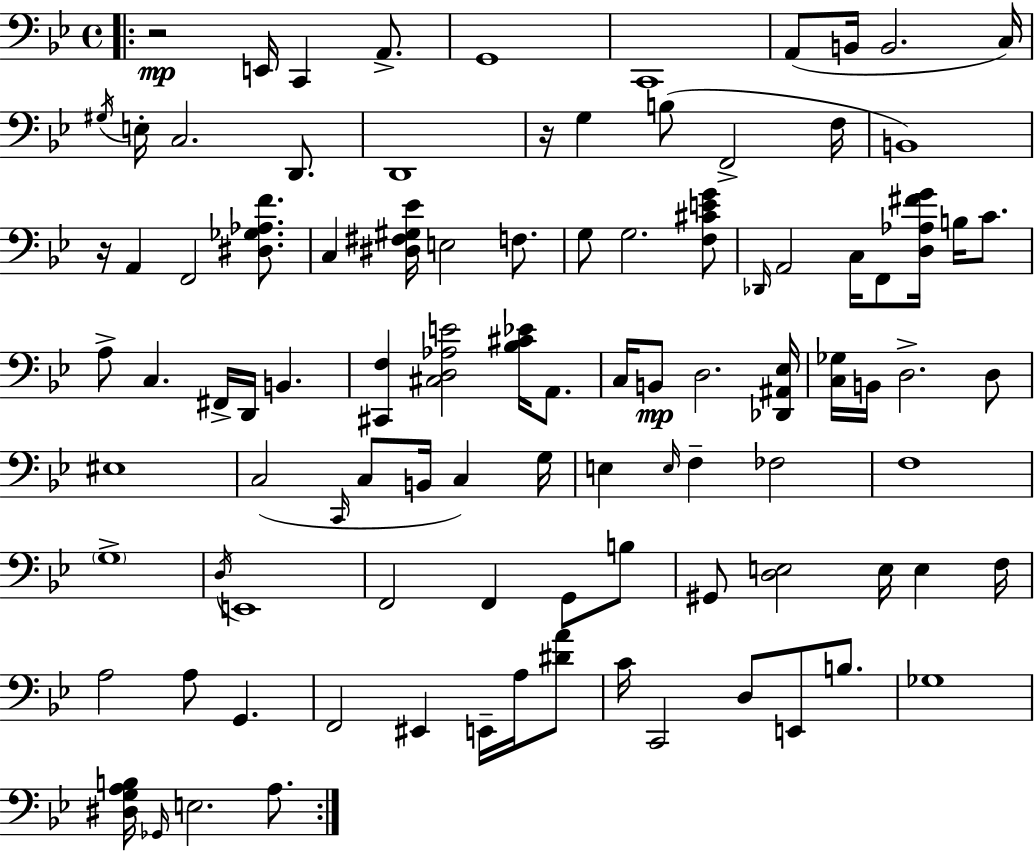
{
  \clef bass
  \time 4/4
  \defaultTimeSignature
  \key bes \major
  \repeat volta 2 { \bar ".|:" r2\mp e,16 c,4 a,8.-> | g,1 | c,1 | a,8( b,16 b,2. c16) | \break \acciaccatura { gis16 } e16-. c2. d,8. | d,1 | r16 g4 b8( f,2-> f16 | b,1) | \break r16 a,4 f,2 <dis ges aes f'>8. | c4 <dis fis gis ees'>16 e2 f8. | g8 g2. <f cis' e' g'>8 | \grace { des,16 } a,2 c16 f,8 <d aes fis' g'>16 b16 c'8. | \break a8-> c4. fis,16-> d,16 b,4. | <cis, f>4 <cis d aes e'>2 <bes cis' ees'>16 a,8. | c16 b,8\mp d2. <des, ais, ees>16 | <c ges>16 b,16 d2.-> d8 | \break eis1 | c2( \grace { c,16 } c8 b,16 c4) g16 | e4 \grace { e16 } f4-- fes2 | f1 | \break \parenthesize g1-> | \acciaccatura { d16 } e,1 | f,2 f,4 g,8 b8 | gis,8 <d e>2 e16 e4 f16 | \break a2 a8 g,4. | f,2 eis,4 e,16-- a16 <dis' a'>8 | c'16 c,2 d8 e,8 b8. | ges1 | \break <dis g a b>16 \grace { ges,16 } e2. a8. | }
}